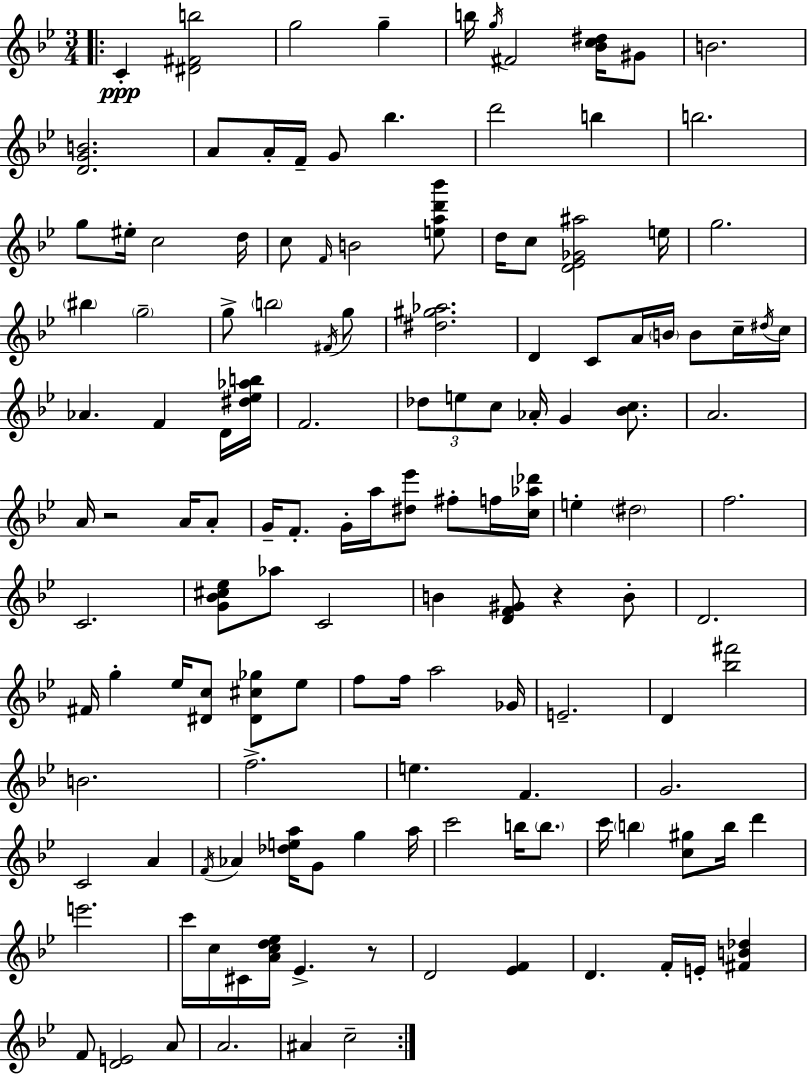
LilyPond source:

{
  \clef treble
  \numericTimeSignature
  \time 3/4
  \key g \minor
  \repeat volta 2 { \bar ".|:" c'4-.\ppp <dis' fis' b''>2 | g''2 g''4-- | b''16 \acciaccatura { g''16 } fis'2 <bes' c'' dis''>16 gis'8 | b'2. | \break <d' g' b'>2. | a'8 a'16-. f'16-- g'8 bes''4. | d'''2 b''4 | b''2. | \break g''8 eis''16-. c''2 d''16 | c''8 \grace { f'16 } b'2 <e'' a'' d''' bes'''>8 | d''16 c''8 <d' ees' ges' ais''>2 e''16 | g''2. | \break \parenthesize bis''4 \parenthesize g''2-- | g''8-> \parenthesize b''2 \acciaccatura { fis'16 } g''8 | <dis'' gis'' aes''>2. | d'4 c'8 a'16 \parenthesize b'16 b'8 c''16-- \acciaccatura { dis''16 } c''16 | \break aes'4. f'4 d'16 <dis'' ees'' aes'' b''>16 | f'2. | \tuplet 3/2 { des''8 e''8 c''8 } aes'16-. g'4 <bes' c''>8. | a'2. | \break a'16 r2 a'16 a'8-. | g'16-- f'8.-. g'16-. a''16 <dis'' ees'''>8 fis''8-. f''16 <c'' aes'' des'''>16 | e''4-. \parenthesize dis''2 | f''2. | \break c'2. | <g' bes' cis'' ees''>8 aes''8 c'2 | b'4 <d' f' gis'>8 r4 b'8-. | d'2. | \break fis'16 g''4-. ees''16 <dis' c''>8 <dis' cis'' ges''>8 ees''8 | f''8 f''16 a''2 ges'16 | e'2.-- | d'4 <bes'' fis'''>2 | \break b'2. | f''2.-> | e''4. f'4. | g'2. | \break c'2 a'4 | \acciaccatura { f'16 } aes'4 <des'' e'' a''>16 g'8 g''4 a''16 | c'''2 b''16 \parenthesize b''8. | c'''16 \parenthesize b''4 <c'' gis''>8 b''16 d'''4 | \break e'''2. | c'''16 c''16 cis'16 <a' c'' d'' ees''>16 ees'4.-> r8 | d'2 <ees' f'>4 | d'4. f'16-. e'16-. <fis' b' des''>4 | \break f'8 <d' e'>2 a'8 | a'2. | ais'4 c''2-- | }
}